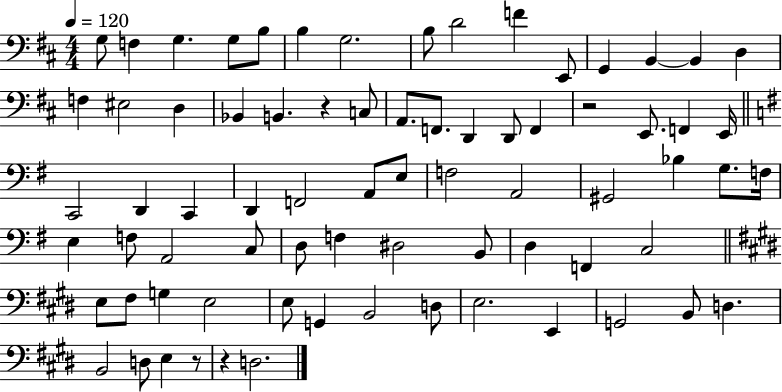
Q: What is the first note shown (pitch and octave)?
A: G3